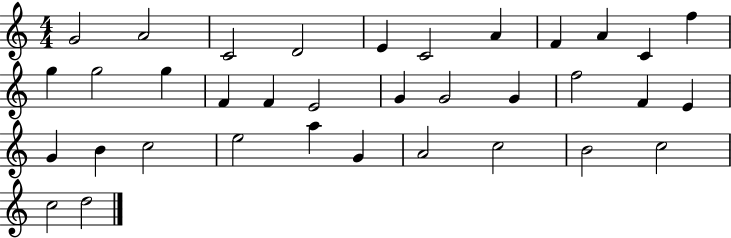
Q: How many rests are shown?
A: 0